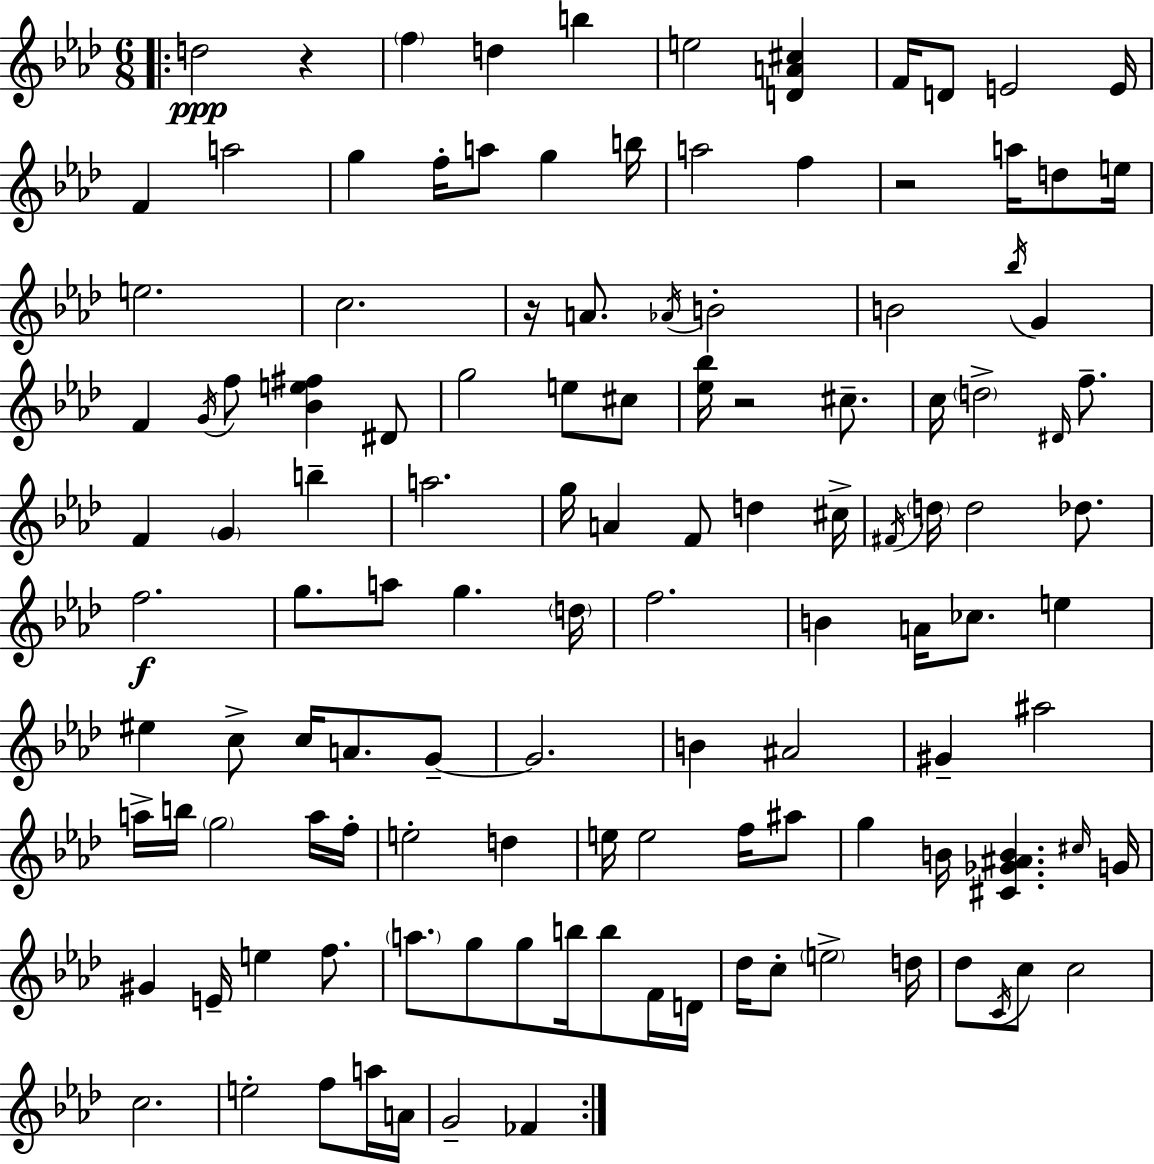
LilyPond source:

{
  \clef treble
  \numericTimeSignature
  \time 6/8
  \key f \minor
  \repeat volta 2 { \bar ".|:" d''2\ppp r4 | \parenthesize f''4 d''4 b''4 | e''2 <d' a' cis''>4 | f'16 d'8 e'2 e'16 | \break f'4 a''2 | g''4 f''16-. a''8 g''4 b''16 | a''2 f''4 | r2 a''16 d''8 e''16 | \break e''2. | c''2. | r16 a'8. \acciaccatura { aes'16 } b'2-. | b'2 \acciaccatura { bes''16 } g'4 | \break f'4 \acciaccatura { g'16 } f''8 <bes' e'' fis''>4 dis'8 | g''2 e''8 cis''8 | <ees'' bes''>16 r2 cis''8.-- | c''16 \parenthesize d''2-> \grace { dis'16 } f''8.-- | \break f'4 \parenthesize g'4 b''4-- | a''2. | g''16 a'4 f'8 d''4 cis''16-> | \acciaccatura { fis'16 } \parenthesize d''16 d''2 des''8. | \break f''2.\f | g''8. a''8 g''4. \parenthesize d''16 | f''2. | b'4 a'16 ces''8. e''4 | \break eis''4 c''8-> c''16 a'8. g'8--~ | g'2. | b'4 ais'2 | gis'4-- ais''2 | \break a''16-> b''16 \parenthesize g''2 a''16 f''16-. | e''2-. d''4 | e''16 e''2 f''16 ais''8 | g''4 b'16 <cis' ges' ais' b'>4. \grace { cis''16 } g'16 | \break gis'4 e'16-- e''4 f''8. | \parenthesize a''8. g''8 g''8 b''16 b''8 f'16 d'16 | des''16 c''8-. \parenthesize e''2-> d''16 | des''8 \acciaccatura { c'16 } c''8 c''2 | \break c''2. | e''2-. f''8 a''16 a'16 | g'2-- fes'4 | }
}